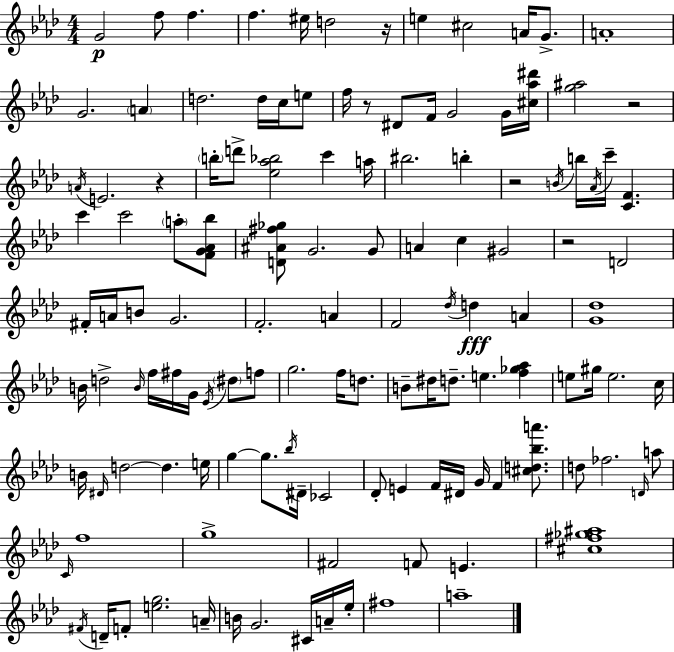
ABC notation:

X:1
T:
M:4/4
L:1/8
K:Fm
!p!G4 f f3 | f3 ^e/2 =d4 z/2 | =e2 ^c4 =A/2 !accent!G3/2 | .=A8 |
G6 =A2 | =d6 =d/2 c/2 =e | f/2 z ^D F/2 G4 G/2 [^ca^d']/2 | [g^a]4 z4 |
{/=A/2} =E6 z2 | .=b/2 !accent!=d' [ea_b]4 c'2 =a/2 | ^b6 .=b2 | z4 {/=B/2} =b/2 {/A/2} !tenuto!c'/2 [CF]3 |
c'2 c'4 .=a [FG_Ab] | [=D^A^f_g] =G6 =G | =A2 c2 ^G4 | z4 =D4 |
.^F/2 =A/2 =B G6 | .F6 =A2 | F4 {/d/2} !fff!=d2 =A2 | [Gd]8 |
=B/2 !accent!=d4 {=B/2} f/2 ^f/2 G/2 {/E/2} ^d =f | g6 f/2 =d3/2 | !tenuto!=B ^d/2 !tenuto!=d3/2 =e3 [f_ga]2 | =e ^g/2 =e6 c/2 |
=B/2 {^D/2} =d4- =d3 =e/2 | g2- g3/2 {/b/2} !tenuto!^D/2 _C4 | .D =E2 F/2 ^D/2 G/2 F2 [^c=db=a']3/2 | =d _f6 {=D/2} =a |
{C/2} f8 | !accent!g8 | ^F4 =F =E3 | [^c^f_g^a]8 |
{/^F/2} !tenuto!=D/2 .=F [=eg]6 !tenuto!=A/2 | =B/2 G6 ^C/2 !tenuto!=A/2 .e/2 | ^f8 | !tenuto!=a8 |]